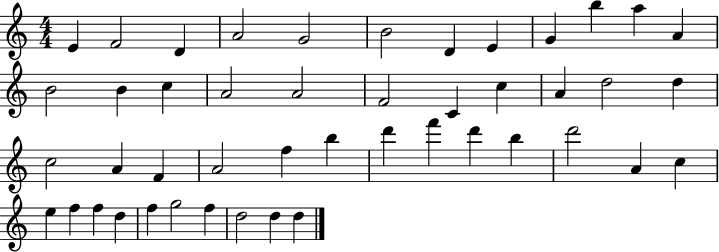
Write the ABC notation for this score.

X:1
T:
M:4/4
L:1/8
K:C
E2 F4 D2 | A4 G4 | B4 D2 E2 | G2 b2 a2 A2 |
B4 B2 c2 | A4 A4 | F4 C2 c2 | A2 d4 d2 |
c4 A2 F2 | A4 f2 b2 | d'2 f'2 d'2 b2 | d'4 A2 c2 |
e2 f2 f2 d2 | f2 g4 f2 | d4 d2 d2 |]